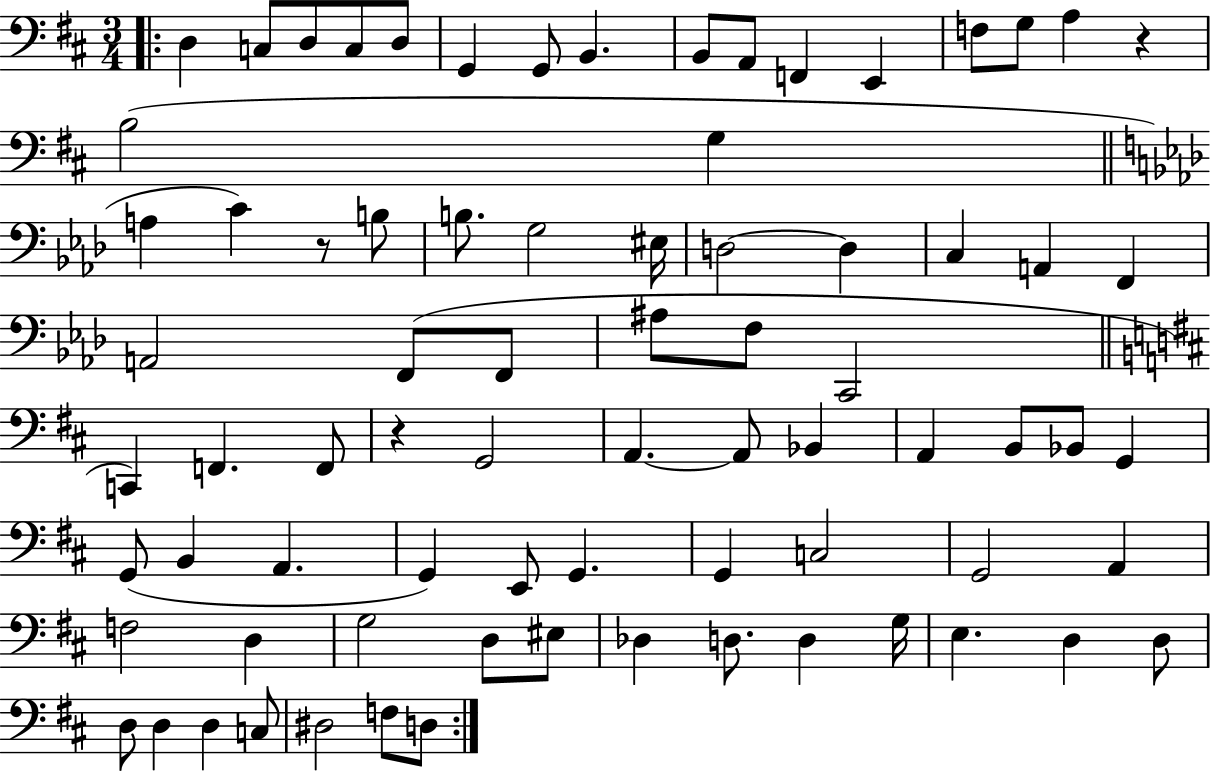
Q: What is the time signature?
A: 3/4